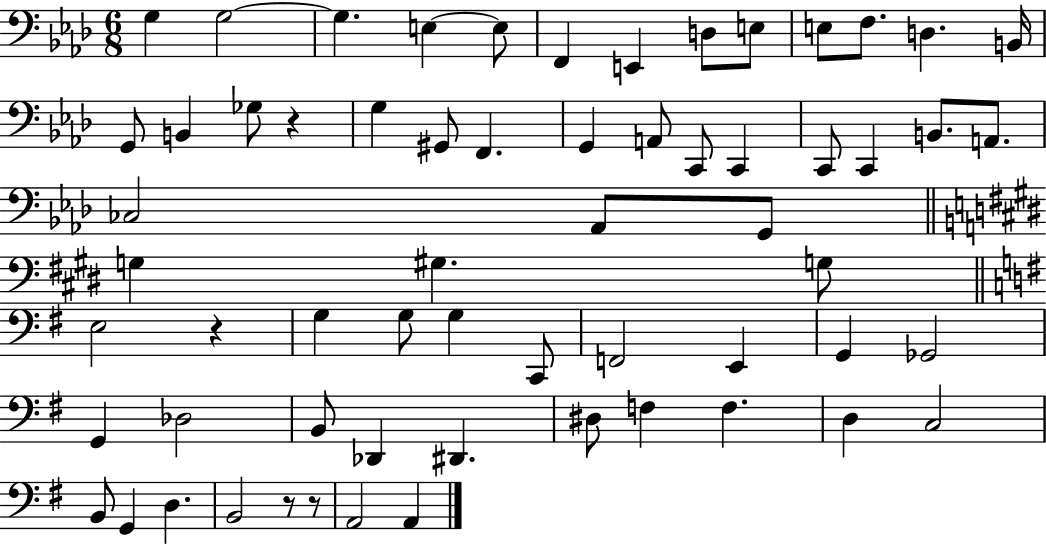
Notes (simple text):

G3/q G3/h G3/q. E3/q E3/e F2/q E2/q D3/e E3/e E3/e F3/e. D3/q. B2/s G2/e B2/q Gb3/e R/q G3/q G#2/e F2/q. G2/q A2/e C2/e C2/q C2/e C2/q B2/e. A2/e. Cb3/h Ab2/e G2/e G3/q G#3/q. G3/e E3/h R/q G3/q G3/e G3/q C2/e F2/h E2/q G2/q Gb2/h G2/q Db3/h B2/e Db2/q D#2/q. D#3/e F3/q F3/q. D3/q C3/h B2/e G2/q D3/q. B2/h R/e R/e A2/h A2/q